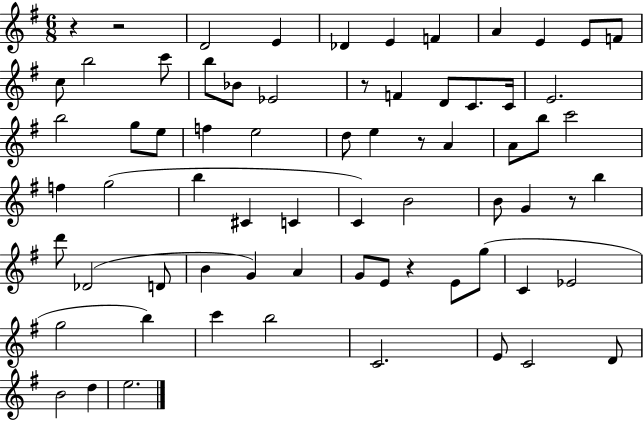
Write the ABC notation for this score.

X:1
T:
M:6/8
L:1/8
K:G
z2 z4 | D4 E2 | _D2 E2 =F2 | A2 E2 E =F |
c b4 c' | b _B _E4 | z =F2 D C3/2 C/2 | E6 |
b4 g e | =f2 e4 | d e2 z A2 | A b c'4 |
=f2 (g4 | b2 ^C2 =C2 | C2) B4 | B G2 z b2 |
d' (_D4 =D | B2 G2) A2 | G E z2 E (g | C2 _E4 |
g4 b2) | c'2 b4 | C6 | E C4 D |
B4 d2 | e6 |]